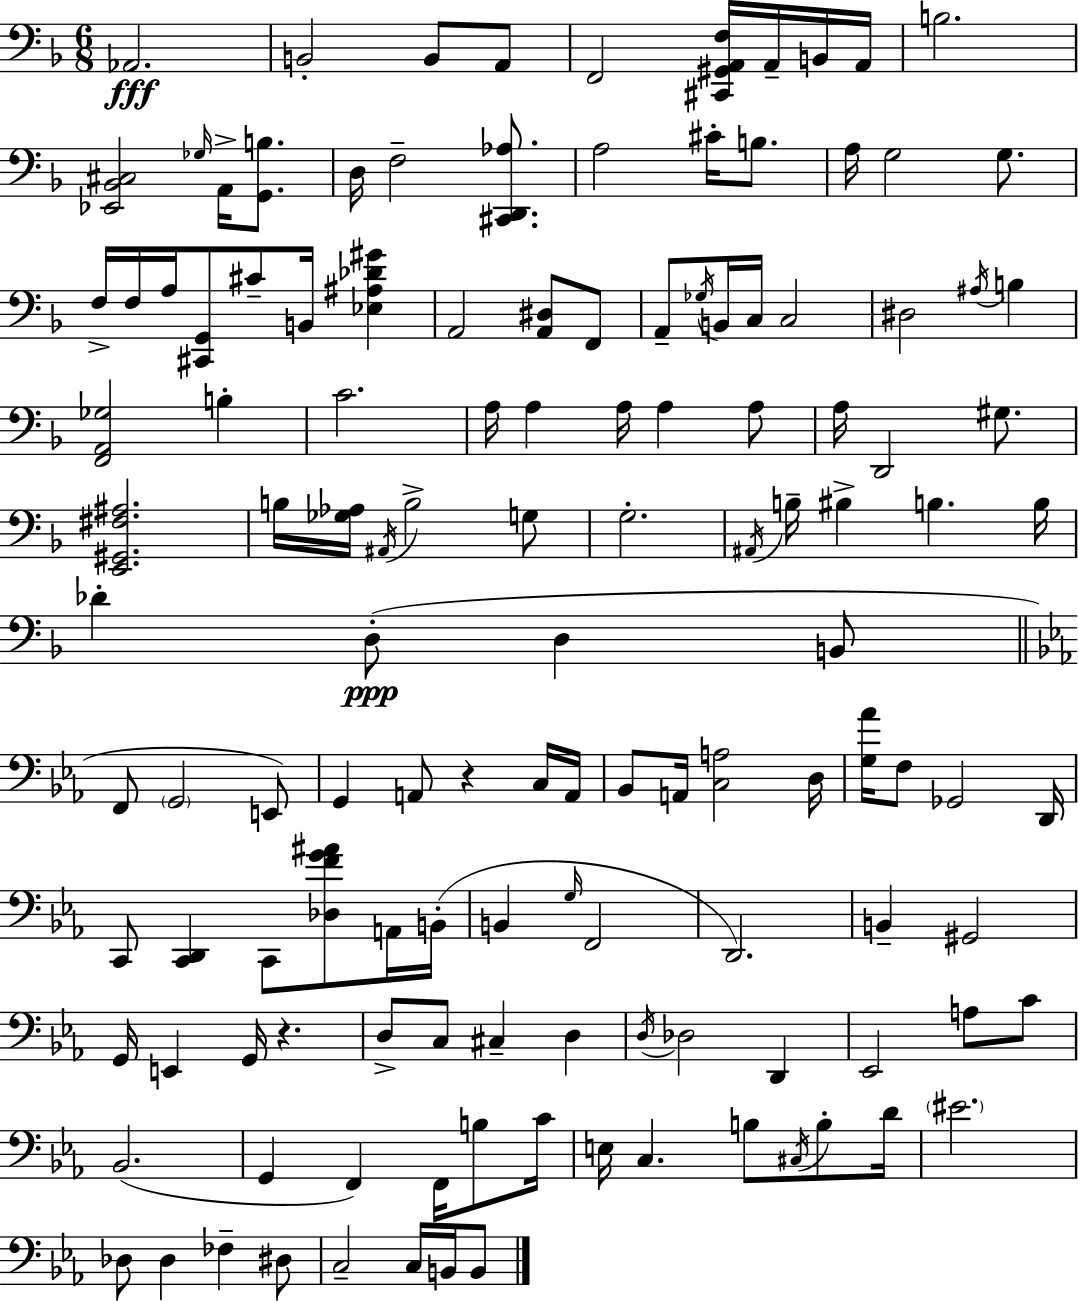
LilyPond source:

{
  \clef bass
  \numericTimeSignature
  \time 6/8
  \key f \major
  aes,2.\fff | b,2-. b,8 a,8 | f,2 <cis, gis, a, f>16 a,16-- b,16 a,16 | b2. | \break <ees, bes, cis>2 \grace { ges16 } a,16-> <g, b>8. | d16 f2-- <cis, d, aes>8. | a2 cis'16-. b8. | a16 g2 g8. | \break f16-> f16 a16 <cis, g,>8 cis'8-- b,16 <ees ais des' gis'>4 | a,2 <a, dis>8 f,8 | a,8-- \acciaccatura { ges16 } b,16 c16 c2 | dis2 \acciaccatura { ais16 } b4 | \break <f, a, ges>2 b4-. | c'2. | a16 a4 a16 a4 a8 | a16 d,2 gis8. | \break <e, gis, fis ais>2. | b16 <ges aes>16 \acciaccatura { ais,16 } b2-> g8 | g2.-. | \acciaccatura { ais,16 } b16-- bis4-> b4. b16 | \break des'4-. d8-.(\ppp d4 b,8 | \bar "||" \break \key c \minor f,8 \parenthesize g,2 e,8) | g,4 a,8 r4 c16 a,16 | bes,8 a,16 <c a>2 d16 | <g aes'>16 f8 ges,2 d,16 | \break c,8 <c, d,>4 c,8 <des f' g' ais'>8 a,16 b,16-.( | b,4 \grace { g16 } f,2 | d,2.) | b,4-- gis,2 | \break g,16 e,4 g,16 r4. | d8-> c8 cis4-- d4 | \acciaccatura { d16 } des2 d,4 | ees,2 a8 c'8 | \break bes,2.( | g,4 f,4) f,16 b8 c'16 | e16 c4. b8 \acciaccatura { cis16 } b8-. d'16 | \parenthesize eis'2. | \break des8 des4 fes4-- dis8 | c2-- c16 b,16 b,8 | \bar "|."
}